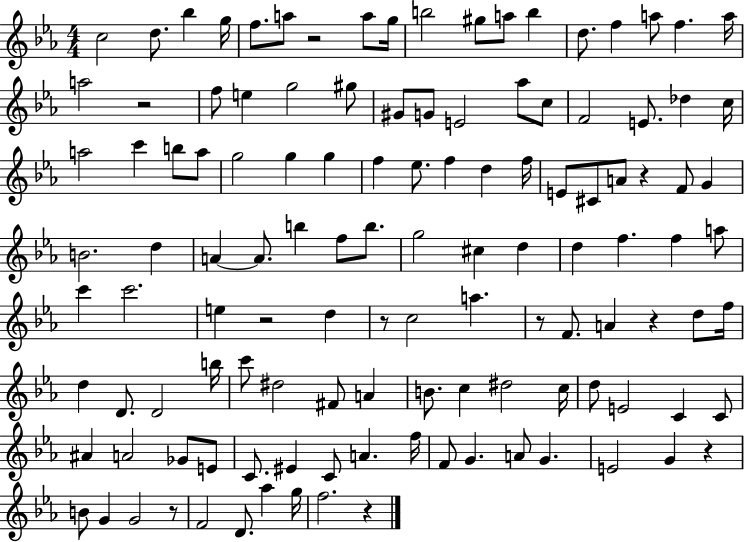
C5/h D5/e. Bb5/q G5/s F5/e. A5/e R/h A5/e G5/s B5/h G#5/e A5/e B5/q D5/e. F5/q A5/e F5/q. A5/s A5/h R/h F5/e E5/q G5/h G#5/e G#4/e G4/e E4/h Ab5/e C5/e F4/h E4/e. Db5/q C5/s A5/h C6/q B5/e A5/e G5/h G5/q G5/q F5/q Eb5/e. F5/q D5/q F5/s E4/e C#4/e A4/e R/q F4/e G4/q B4/h. D5/q A4/q A4/e. B5/q F5/e B5/e. G5/h C#5/q D5/q D5/q F5/q. F5/q A5/e C6/q C6/h. E5/q R/h D5/q R/e C5/h A5/q. R/e F4/e. A4/q R/q D5/e F5/s D5/q D4/e. D4/h B5/s C6/e D#5/h F#4/e A4/q B4/e. C5/q D#5/h C5/s D5/e E4/h C4/q C4/e A#4/q A4/h Gb4/e E4/e C4/e. E#4/q C4/e A4/q. F5/s F4/e G4/q. A4/e G4/q. E4/h G4/q R/q B4/e G4/q G4/h R/e F4/h D4/e. Ab5/q G5/s F5/h. R/q